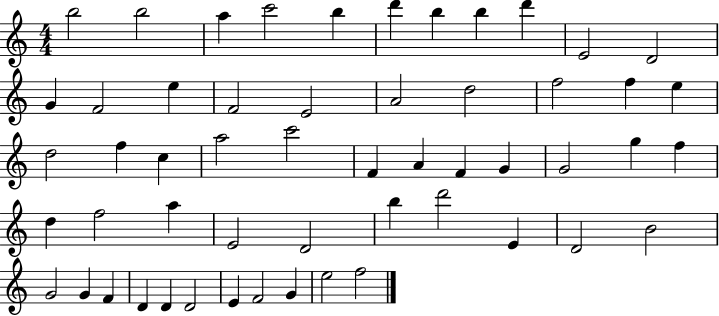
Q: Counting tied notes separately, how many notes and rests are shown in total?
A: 54